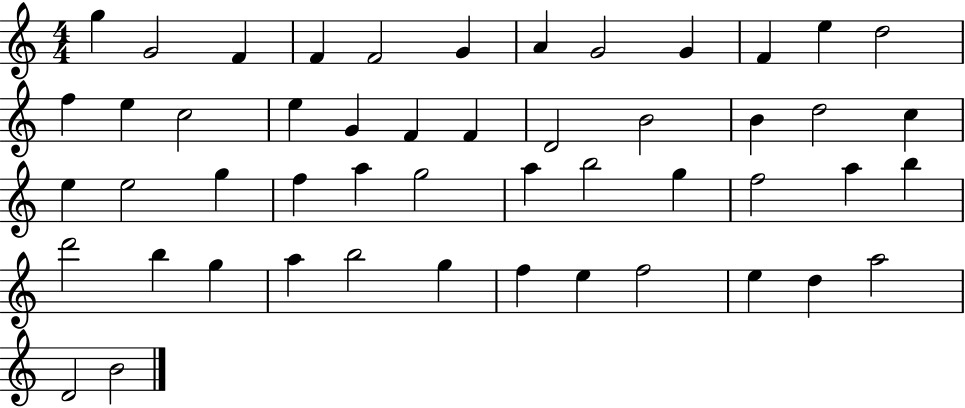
{
  \clef treble
  \numericTimeSignature
  \time 4/4
  \key c \major
  g''4 g'2 f'4 | f'4 f'2 g'4 | a'4 g'2 g'4 | f'4 e''4 d''2 | \break f''4 e''4 c''2 | e''4 g'4 f'4 f'4 | d'2 b'2 | b'4 d''2 c''4 | \break e''4 e''2 g''4 | f''4 a''4 g''2 | a''4 b''2 g''4 | f''2 a''4 b''4 | \break d'''2 b''4 g''4 | a''4 b''2 g''4 | f''4 e''4 f''2 | e''4 d''4 a''2 | \break d'2 b'2 | \bar "|."
}